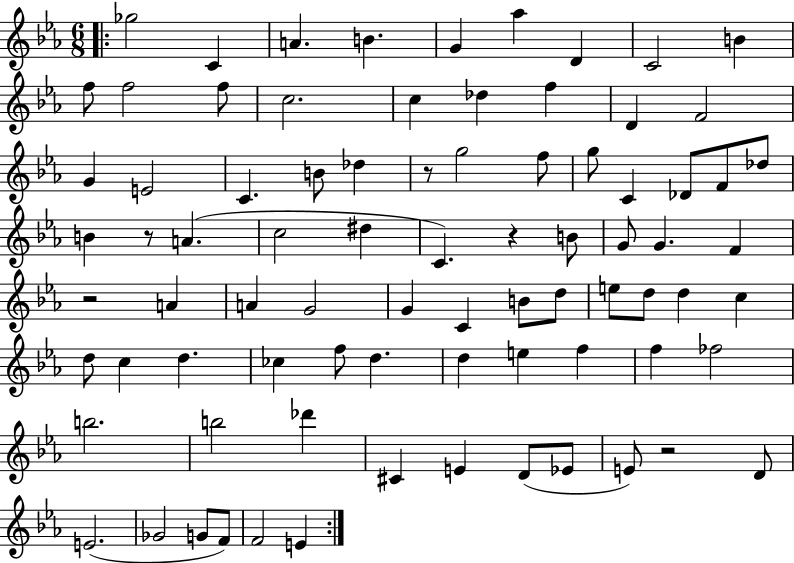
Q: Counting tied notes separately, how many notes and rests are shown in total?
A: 81